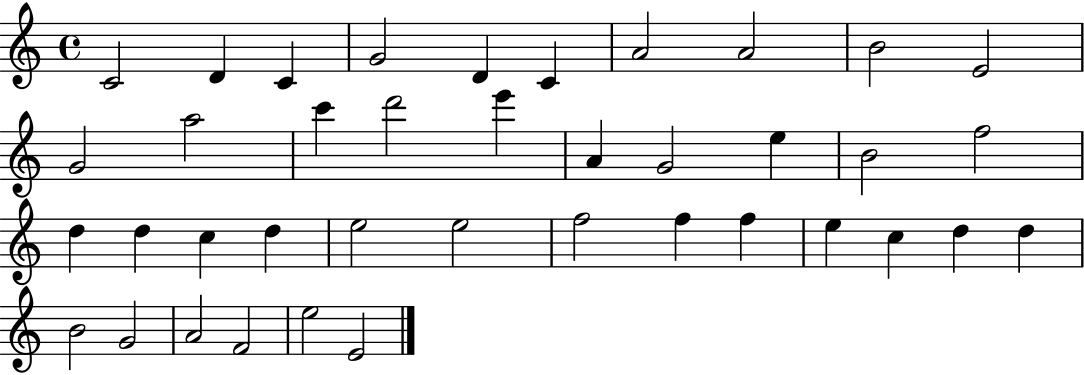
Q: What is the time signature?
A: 4/4